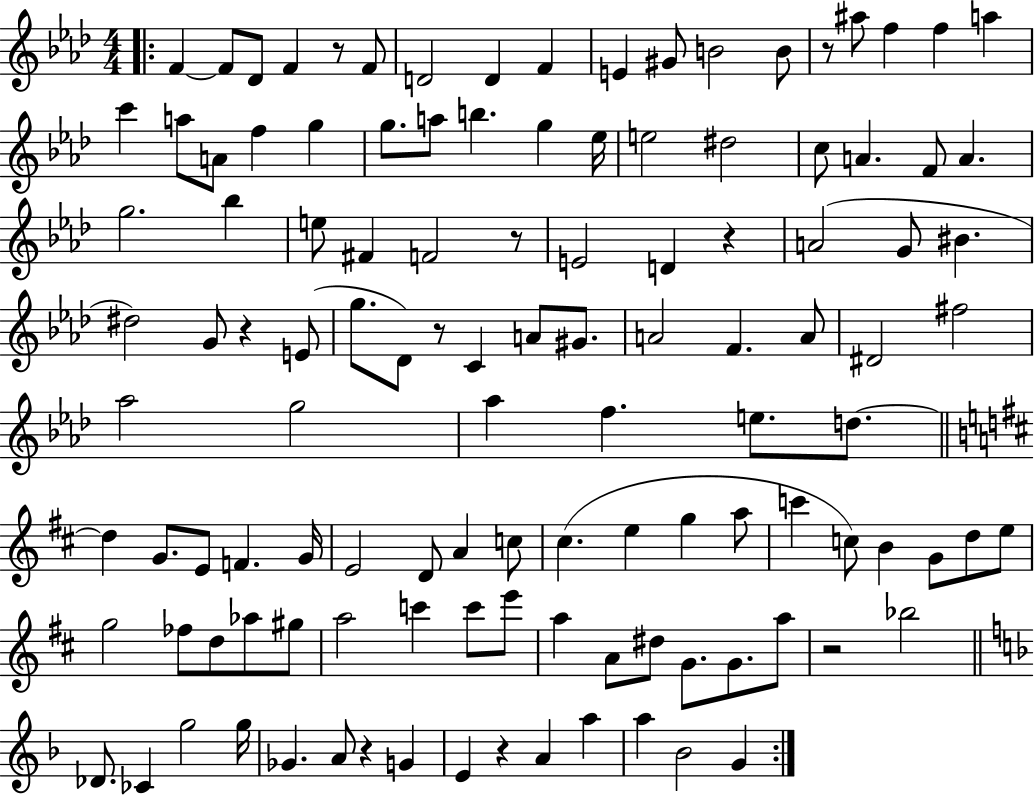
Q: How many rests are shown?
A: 9